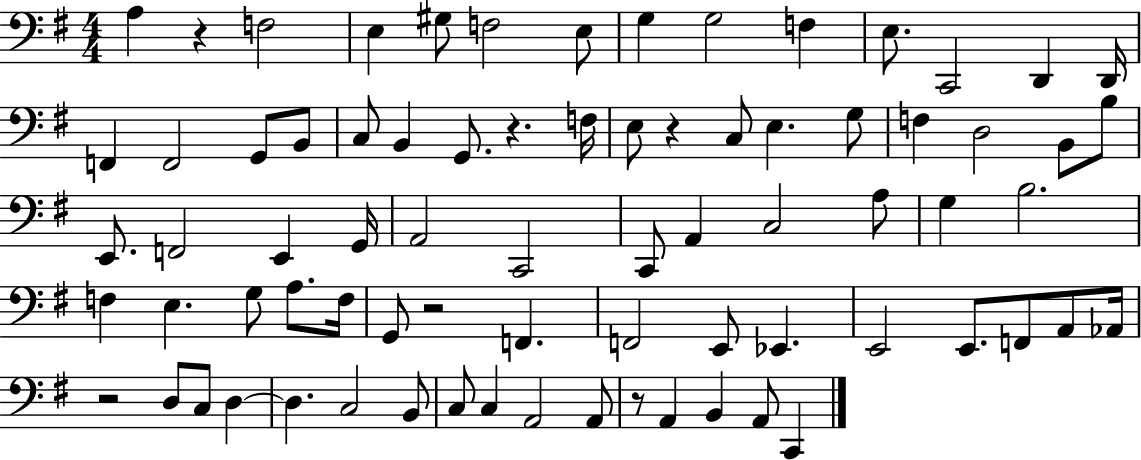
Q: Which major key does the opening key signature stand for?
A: G major